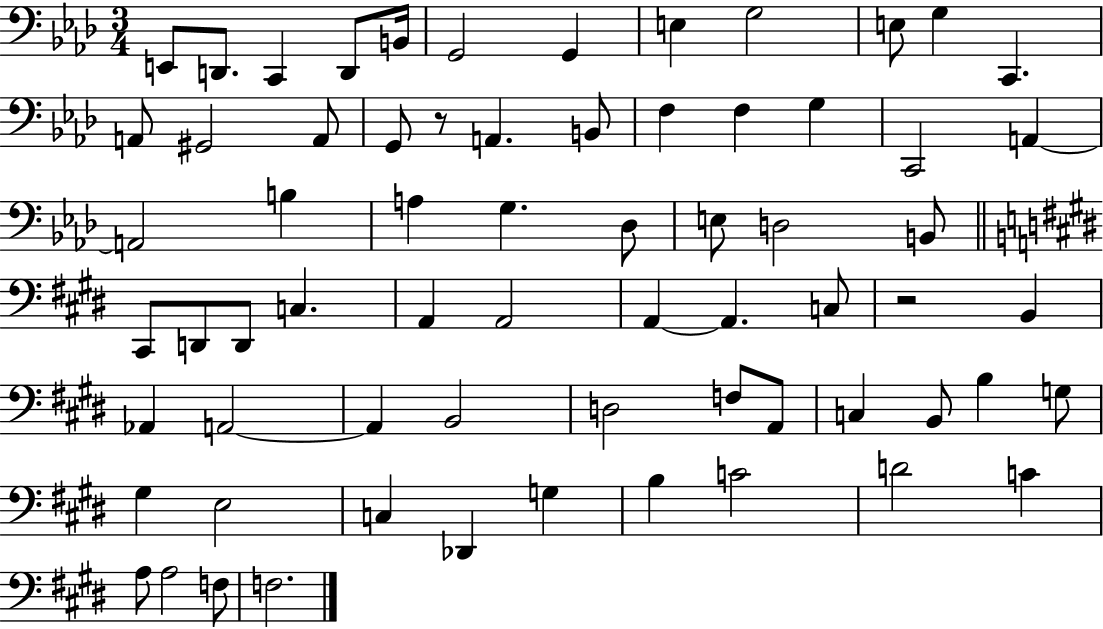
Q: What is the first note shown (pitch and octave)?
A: E2